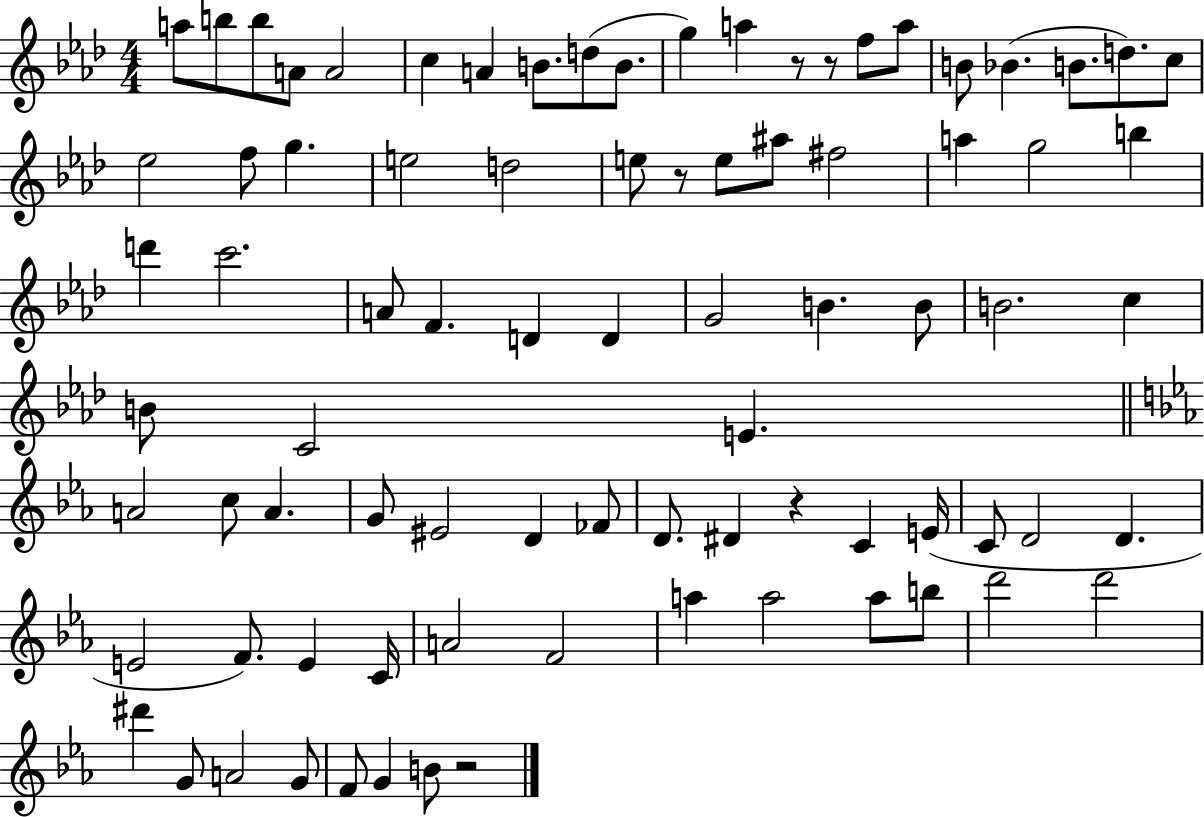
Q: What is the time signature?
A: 4/4